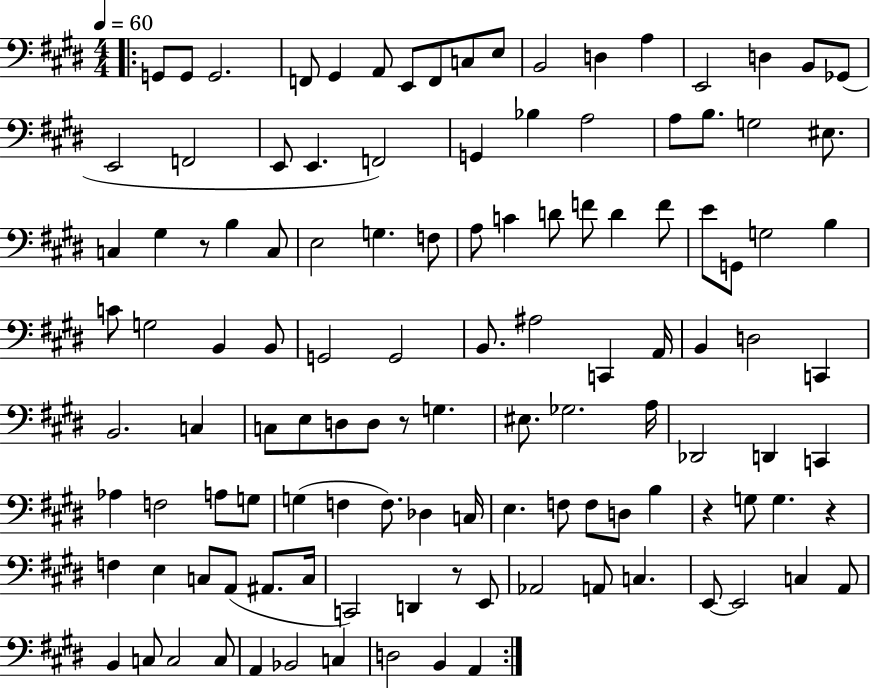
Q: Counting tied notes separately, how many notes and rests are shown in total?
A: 119